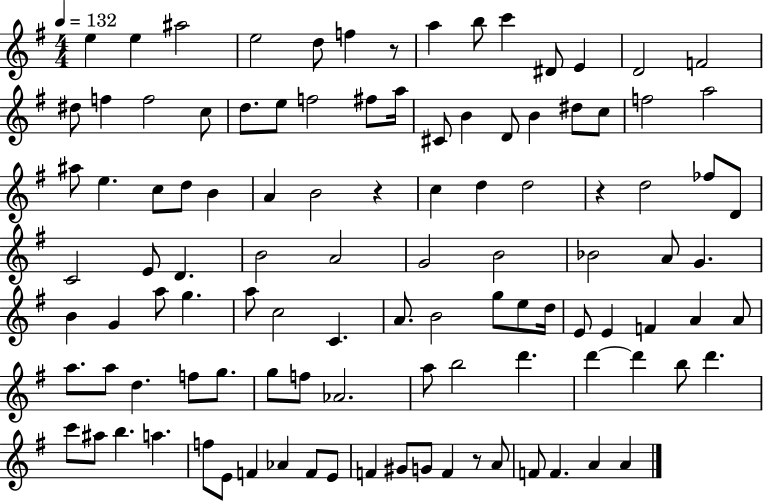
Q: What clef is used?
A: treble